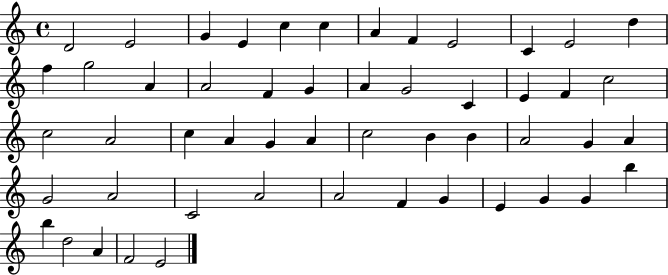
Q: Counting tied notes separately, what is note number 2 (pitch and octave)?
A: E4